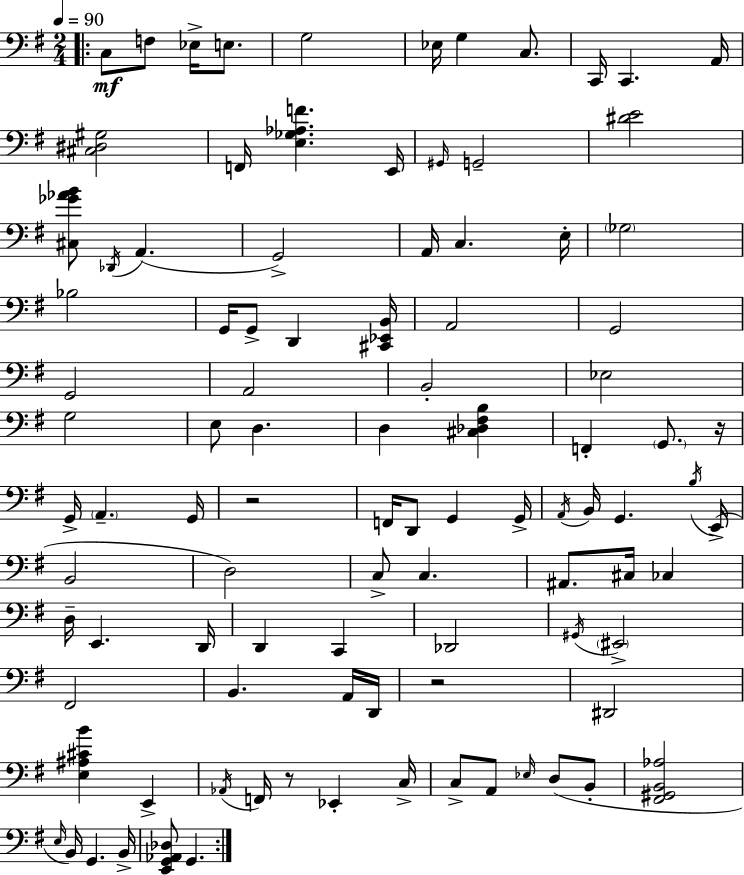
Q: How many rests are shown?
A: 4